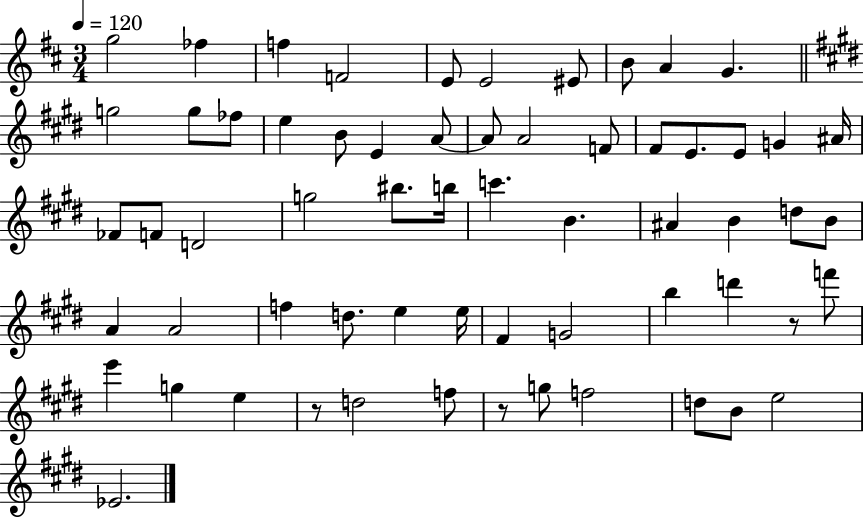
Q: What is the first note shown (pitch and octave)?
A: G5